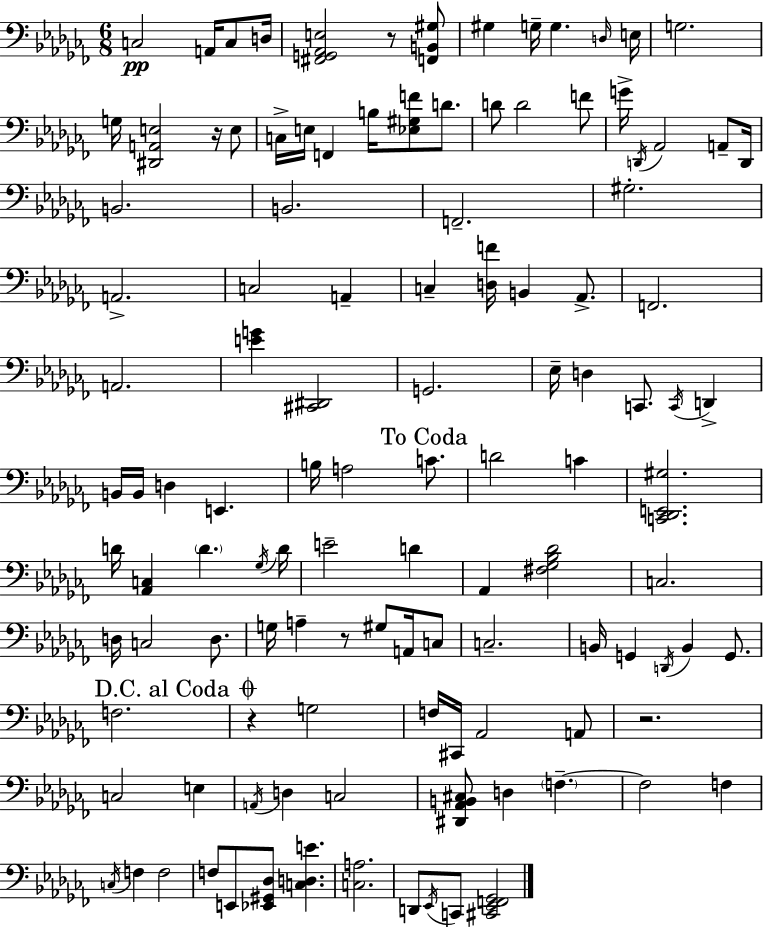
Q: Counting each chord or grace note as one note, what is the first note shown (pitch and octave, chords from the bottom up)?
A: C3